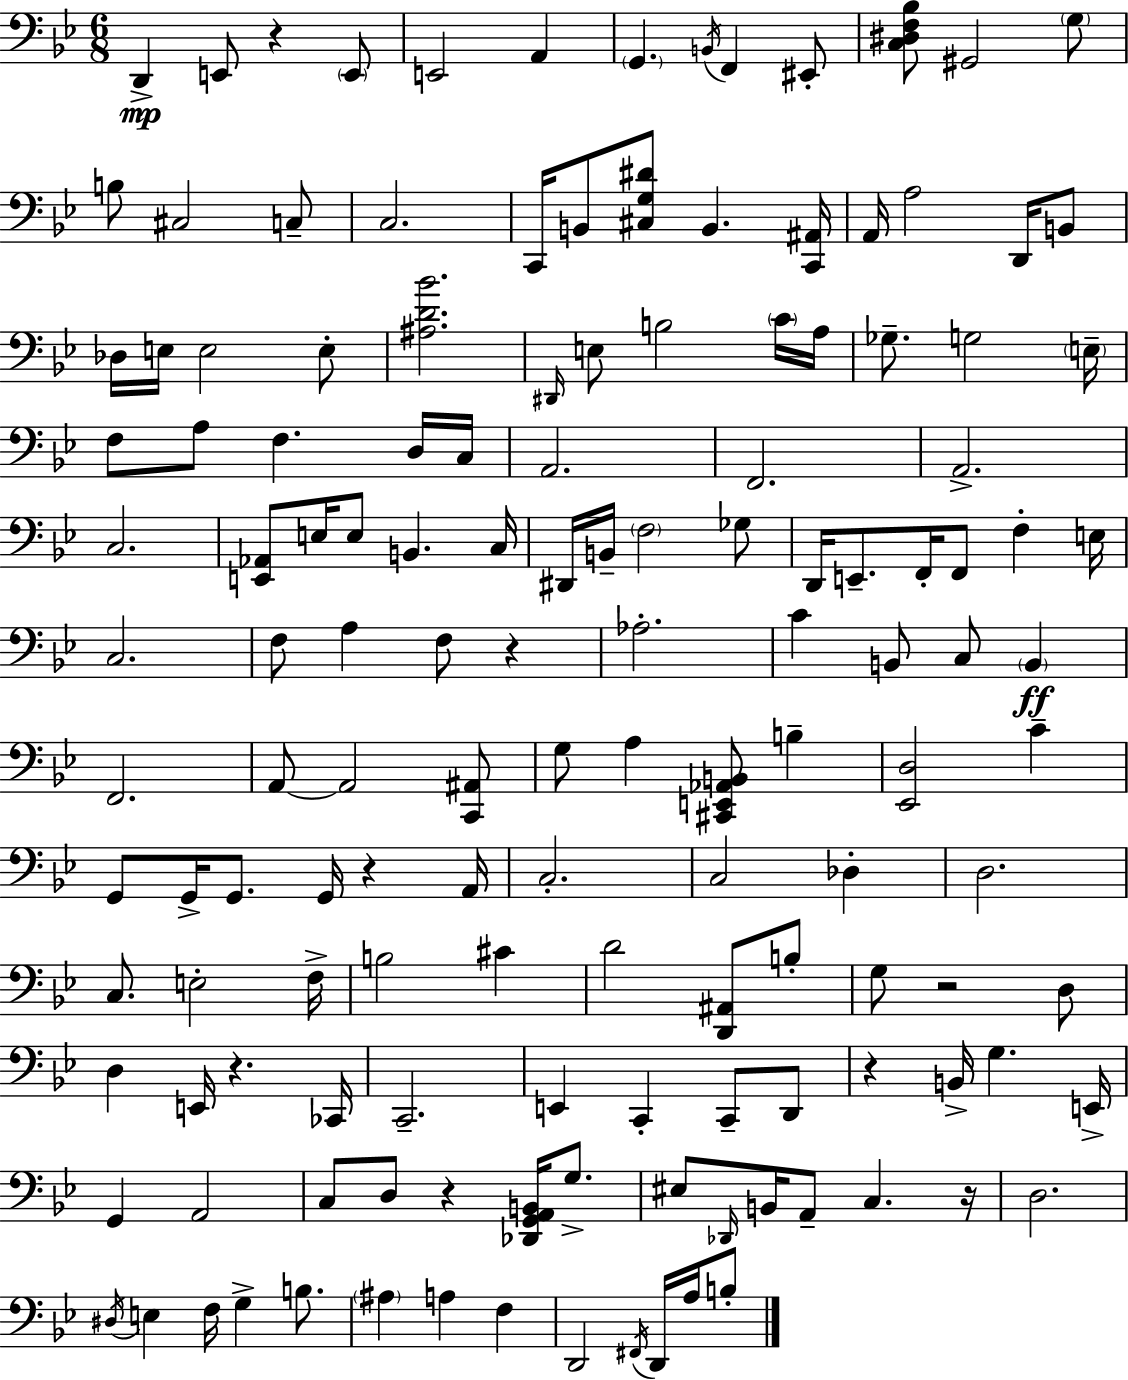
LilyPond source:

{
  \clef bass
  \numericTimeSignature
  \time 6/8
  \key g \minor
  d,4->\mp e,8 r4 \parenthesize e,8 | e,2 a,4 | \parenthesize g,4. \acciaccatura { b,16 } f,4 eis,8-. | <c dis f bes>8 gis,2 \parenthesize g8 | \break b8 cis2 c8-- | c2. | c,16 b,8 <cis g dis'>8 b,4. <c, ais,>16 | a,16 a2 d,16 b,8 | \break des16 e16 e2 e8-. | <ais d' bes'>2. | \grace { dis,16 } e8 b2 \parenthesize c'16 a16 | ges8.-- g2 \parenthesize e16-- | \break f8 a8 f4. d16 c16 | a,2. | f,2. | a,2.-> | \break c2. | <e, aes,>8 e16 e8 b,4. c16 | dis,16 b,16-- \parenthesize f2 ges8 | d,16 e,8.-- f,16-. f,8 f4-. e16 | \break c2. | f8 a4 f8 r4 | aes2.-. | c'4 b,8 c8 \parenthesize b,4\ff | \break f,2. | a,8~ a,2 <c, ais,>8 | g8 a4 <cis, e, aes, b,>8 b4-- | <ees, d>2 c'4-- | \break g,8 g,16-> g,8. g,16 r4 a,16 | c2.-. | c2 des4-. | d2. | \break c8. e2-. f16-> | b2 cis'4 | d'2 <d, ais,>8 b8-. | g8 r2 d8 | \break d4 e,16 r4. ces,16 | c,2.-- | e,4 c,4-. c,8-- d,8 | r4 b,16-> g4. e,16-> | \break g,4 a,2 | c8 d8 r4 <des, g, a, b,>16 g8.-> | eis8 \grace { des,16 } b,16 a,8-- c4. r16 | d2. | \break \acciaccatura { dis16 } e4 f16 g4-> b8. | \parenthesize ais4 a4 f4 | d,2 \acciaccatura { fis,16 } d,16 a16 b8-. | \bar "|."
}